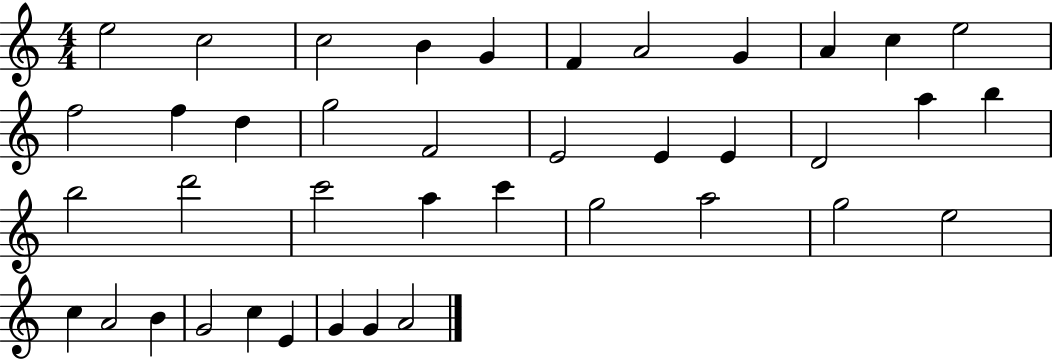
E5/h C5/h C5/h B4/q G4/q F4/q A4/h G4/q A4/q C5/q E5/h F5/h F5/q D5/q G5/h F4/h E4/h E4/q E4/q D4/h A5/q B5/q B5/h D6/h C6/h A5/q C6/q G5/h A5/h G5/h E5/h C5/q A4/h B4/q G4/h C5/q E4/q G4/q G4/q A4/h